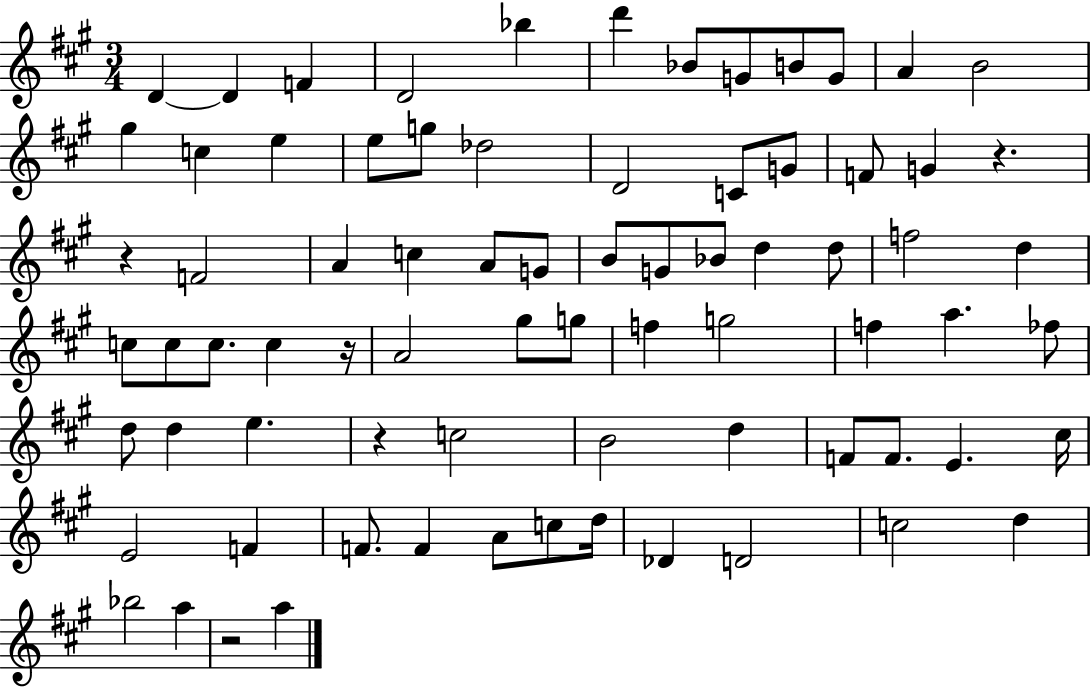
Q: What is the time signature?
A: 3/4